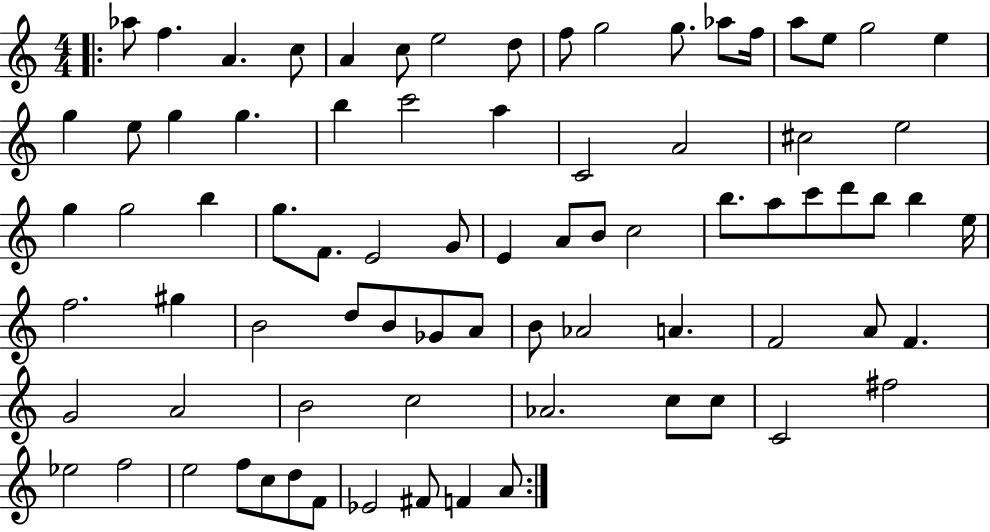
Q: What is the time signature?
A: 4/4